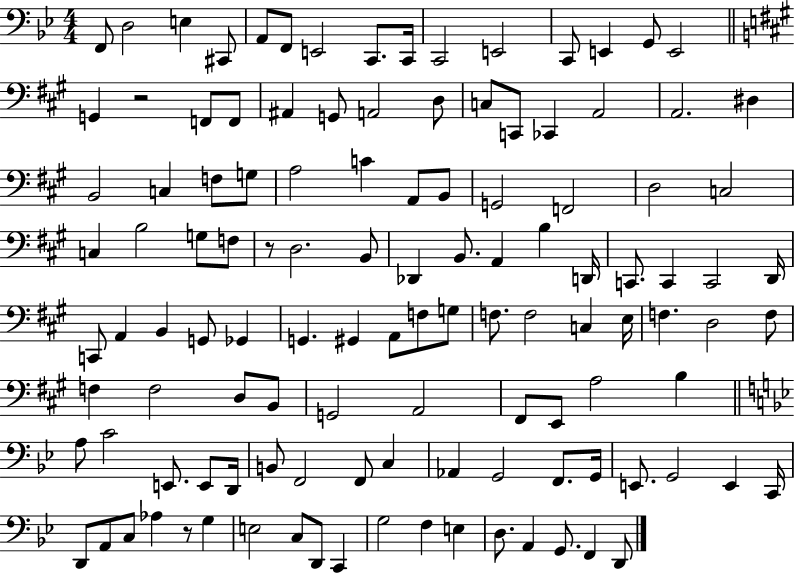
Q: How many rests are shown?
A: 3